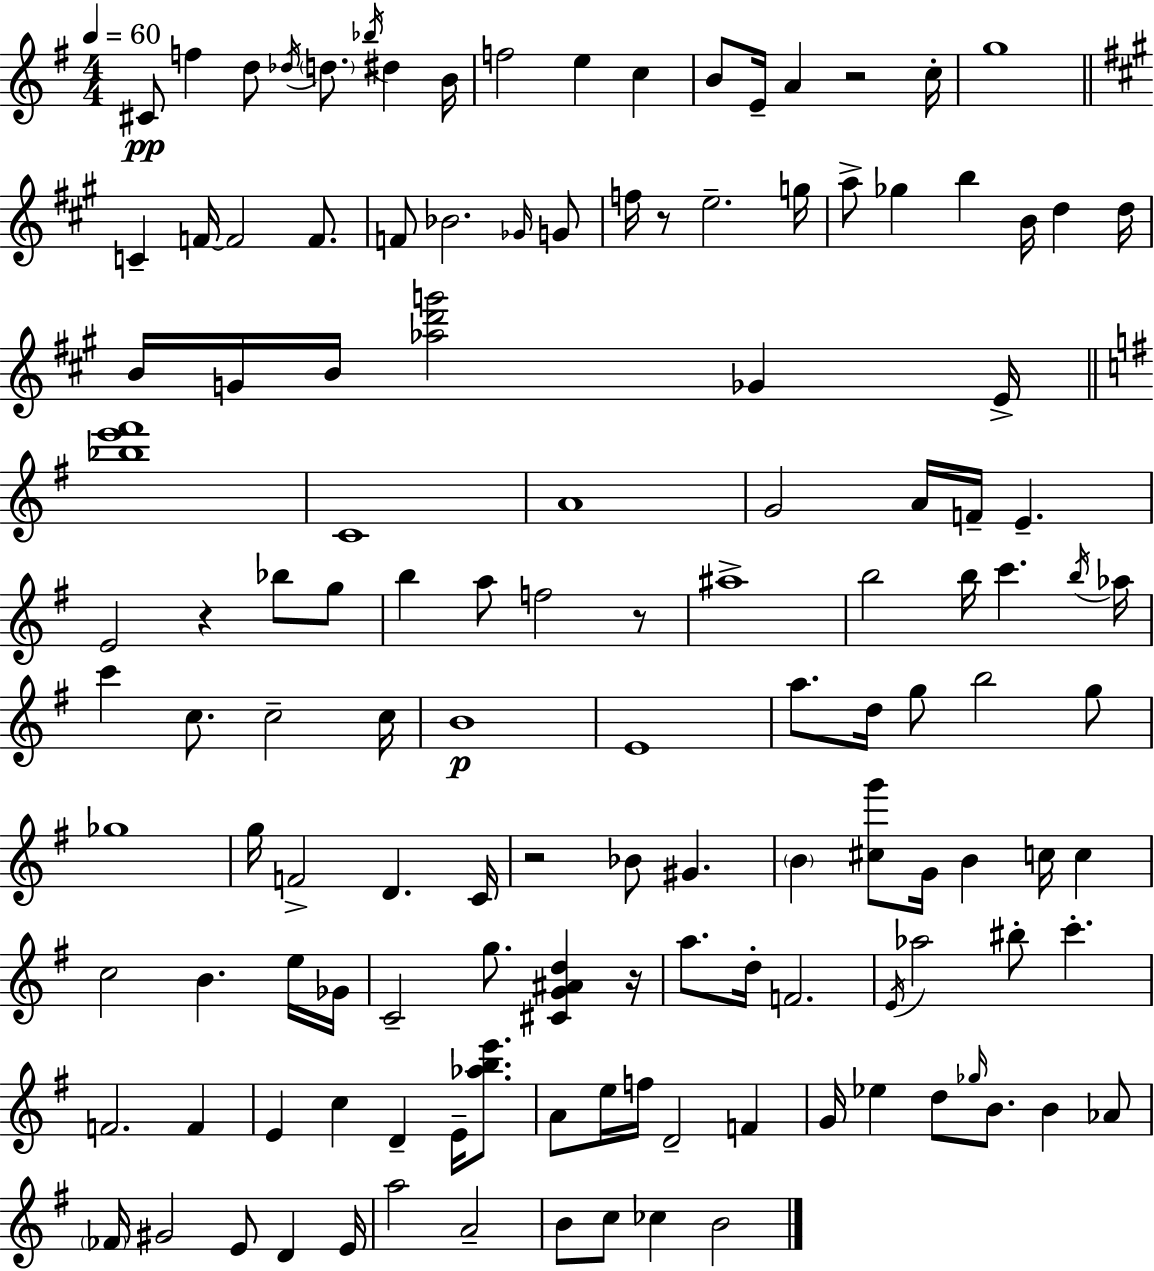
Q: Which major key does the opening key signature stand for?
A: G major